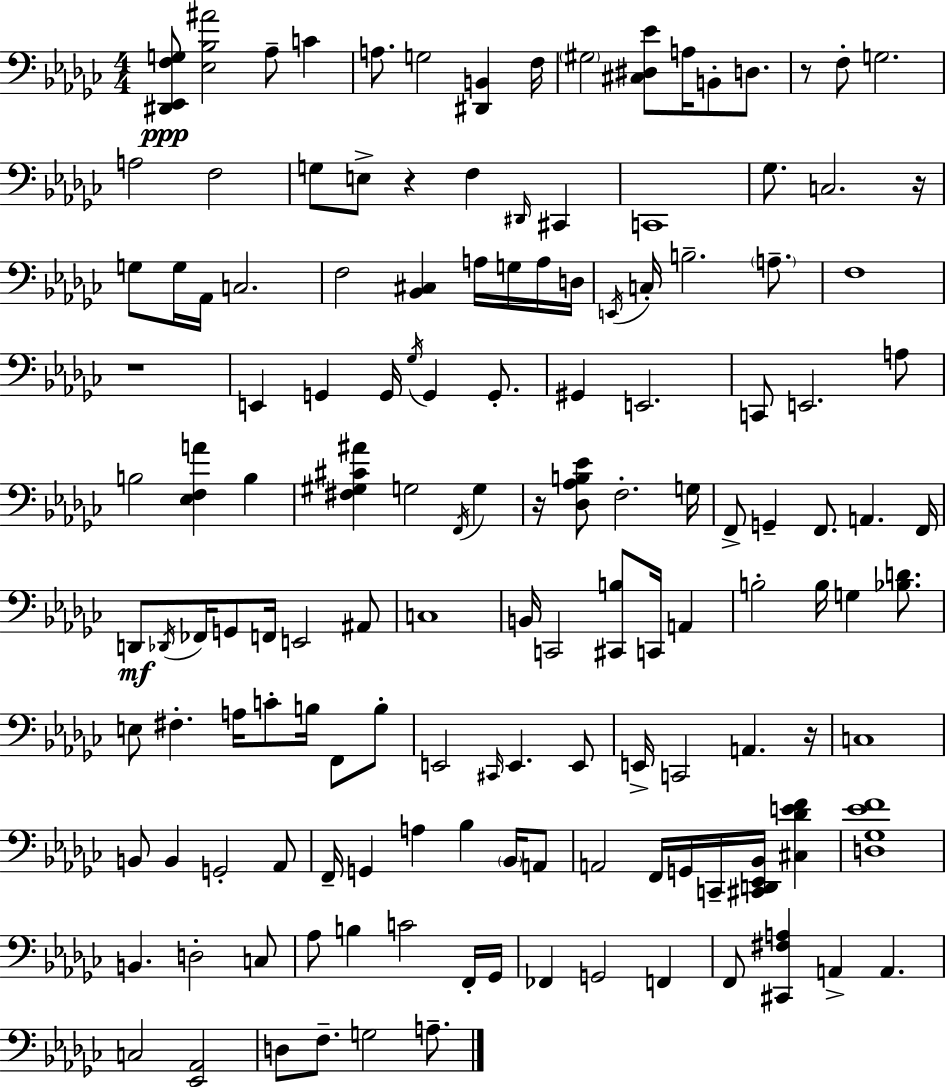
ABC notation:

X:1
T:
M:4/4
L:1/8
K:Ebm clef=bass
!ppp![^D,,E,,F,=G,] [E,B,^A]4 !tenuto!_A, =C2 | =A,3/2 =G,4 [^D,,=B,,]2 F,/2 | ^G,4 [^C,^D,E] =A,/2 .=B,, =D,3/2 | z .F, =G,6 |
=A,4 F,4 | =G, !accent!=E, z2 F,2 {^D,,/2} ^C,,2 | =C,,8 | G,3/2 =C,6 z/2 |
=G, =G,/2 A,,/2 =C,6 | F,4 [B,,^C,]2 =A,/2 =G,/2 =A,/2 =D,/2 | {/=E,,/2} .=C,/2 !tenuto!=B,6 !tenuto!=A,3/2 | F,8 |
z8 | =E,,2 =G,,2 =G,,/2 {/_G,/2} =G,,2 .=G,,3/2 | ^G,,2 =E,,6 | =C,, =E,,6 =A, |
=B,4 [E,F,=A]2 =B,2 | [^F,^G,^C^A]2 =G,4 {/=F,,/2} =G,2 | z/2 [D,A,=B,E] .F,6 =G,/2 | !accent!F,, !tenuto!=G,,2 F,,3/2 =A,,3 F,,/2 |
!mf!=D,, {/_D,,/2} _F,,/2 =G,, =F,,/2 =E,,4 ^A,, | =C,8 | =B,,/2 =C,,4 [^C,,=B,] =C,,/2 =A,,2 | .=B,4 =B,/2 =G,2 [_B,=D]3/2 |
=E, .^F,3 =A,/2 .=C =B,/2 =F,, .=B, | =E,,4 {^C,,/2} =E,,3 =E,, | !accent!=E,,/2 =C,,4 =A,,3 z/2 | =C,8 |
=B,, =B,,2 .=G,,4 A,, | !tenuto!F,,/2 =G,,2 =A,2 B,2 B,,/2 =A,, | =A,,4 F,,/2 =G,,/2 !tenuto!=C,,/2 [^C,,=D,,E,,B,,]/2 [^C,_D=EF]2 | [=D,G,EF]8 |
=B,,3 .=D,4 =C, | A, =B,2 =C4 .F,,/2 G,,/2 | _F,,2 =G,,4 =F,,2 | F,, [^C,,^F,=A,]2 !accent!=A,,2 =A,,3 |
=C,4 [E,,A,,]4 | =D, !tenuto!F,3/2 =G,4 !tenuto!=A,3/2 |]